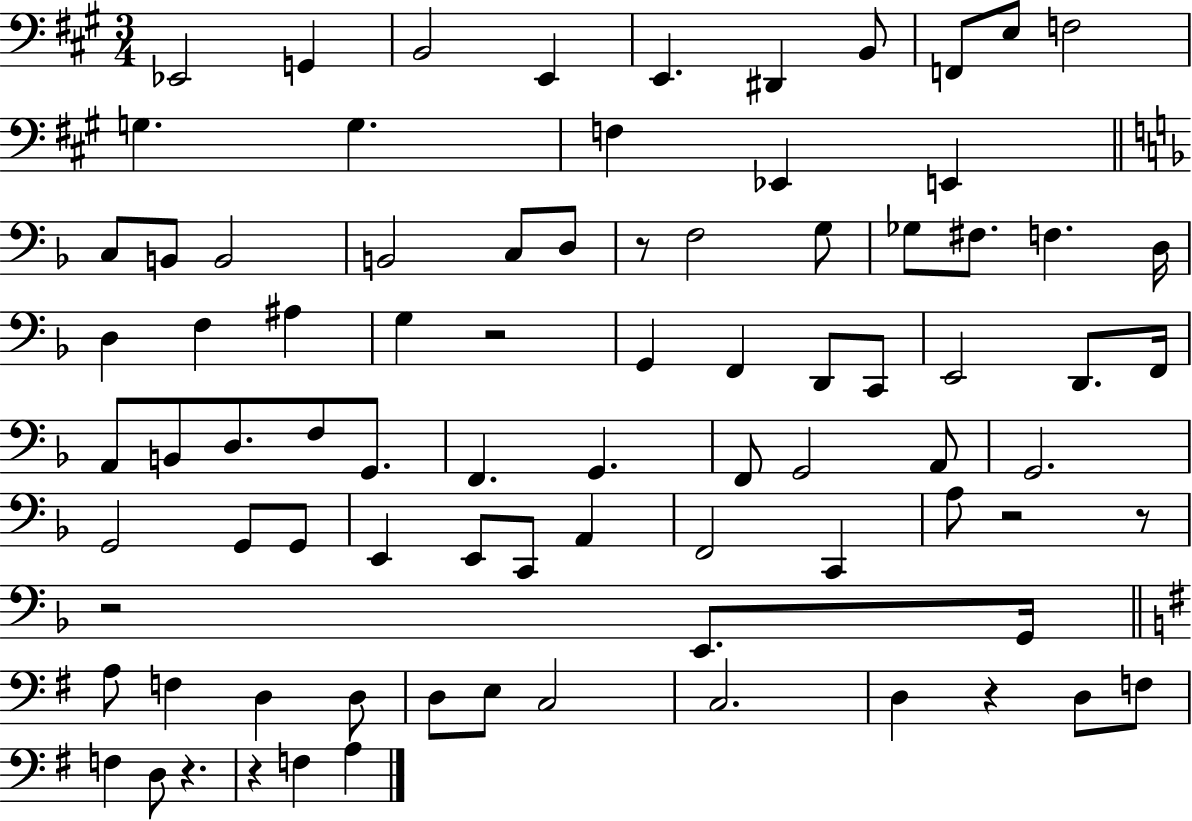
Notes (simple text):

Eb2/h G2/q B2/h E2/q E2/q. D#2/q B2/e F2/e E3/e F3/h G3/q. G3/q. F3/q Eb2/q E2/q C3/e B2/e B2/h B2/h C3/e D3/e R/e F3/h G3/e Gb3/e F#3/e. F3/q. D3/s D3/q F3/q A#3/q G3/q R/h G2/q F2/q D2/e C2/e E2/h D2/e. F2/s A2/e B2/e D3/e. F3/e G2/e. F2/q. G2/q. F2/e G2/h A2/e G2/h. G2/h G2/e G2/e E2/q E2/e C2/e A2/q F2/h C2/q A3/e R/h R/e R/h E2/e. G2/s A3/e F3/q D3/q D3/e D3/e E3/e C3/h C3/h. D3/q R/q D3/e F3/e F3/q D3/e R/q. R/q F3/q A3/q